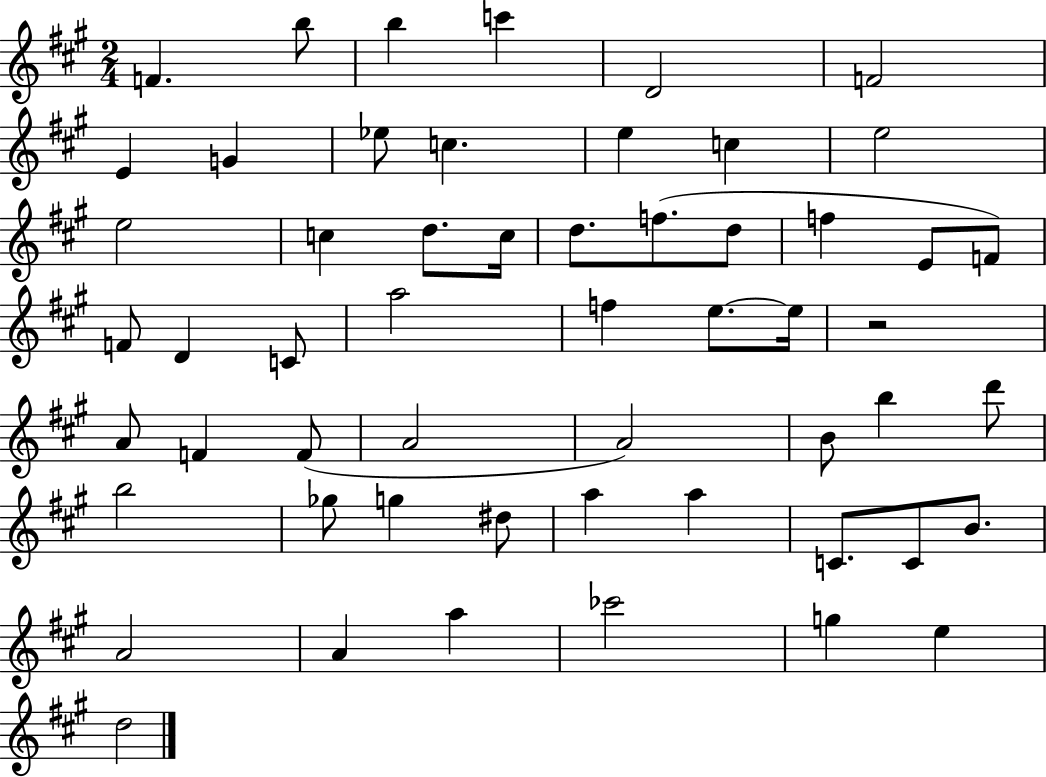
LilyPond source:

{
  \clef treble
  \numericTimeSignature
  \time 2/4
  \key a \major
  f'4. b''8 | b''4 c'''4 | d'2 | f'2 | \break e'4 g'4 | ees''8 c''4. | e''4 c''4 | e''2 | \break e''2 | c''4 d''8. c''16 | d''8. f''8.( d''8 | f''4 e'8 f'8) | \break f'8 d'4 c'8 | a''2 | f''4 e''8.~ e''16 | r2 | \break a'8 f'4 f'8( | a'2 | a'2) | b'8 b''4 d'''8 | \break b''2 | ges''8 g''4 dis''8 | a''4 a''4 | c'8. c'8 b'8. | \break a'2 | a'4 a''4 | ces'''2 | g''4 e''4 | \break d''2 | \bar "|."
}